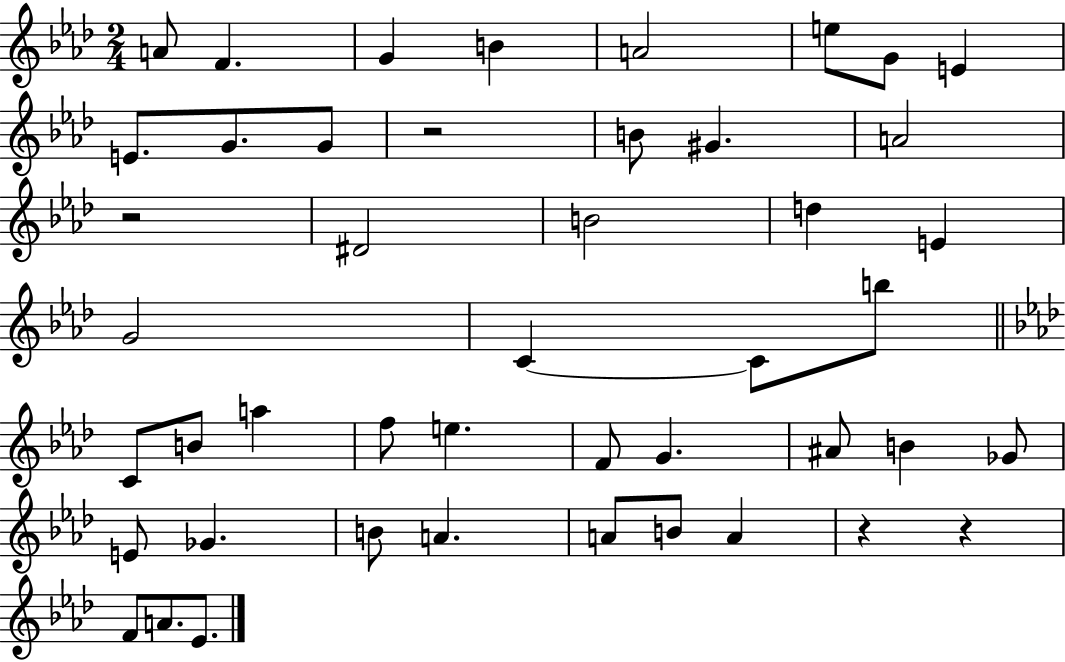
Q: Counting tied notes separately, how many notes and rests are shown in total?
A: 46